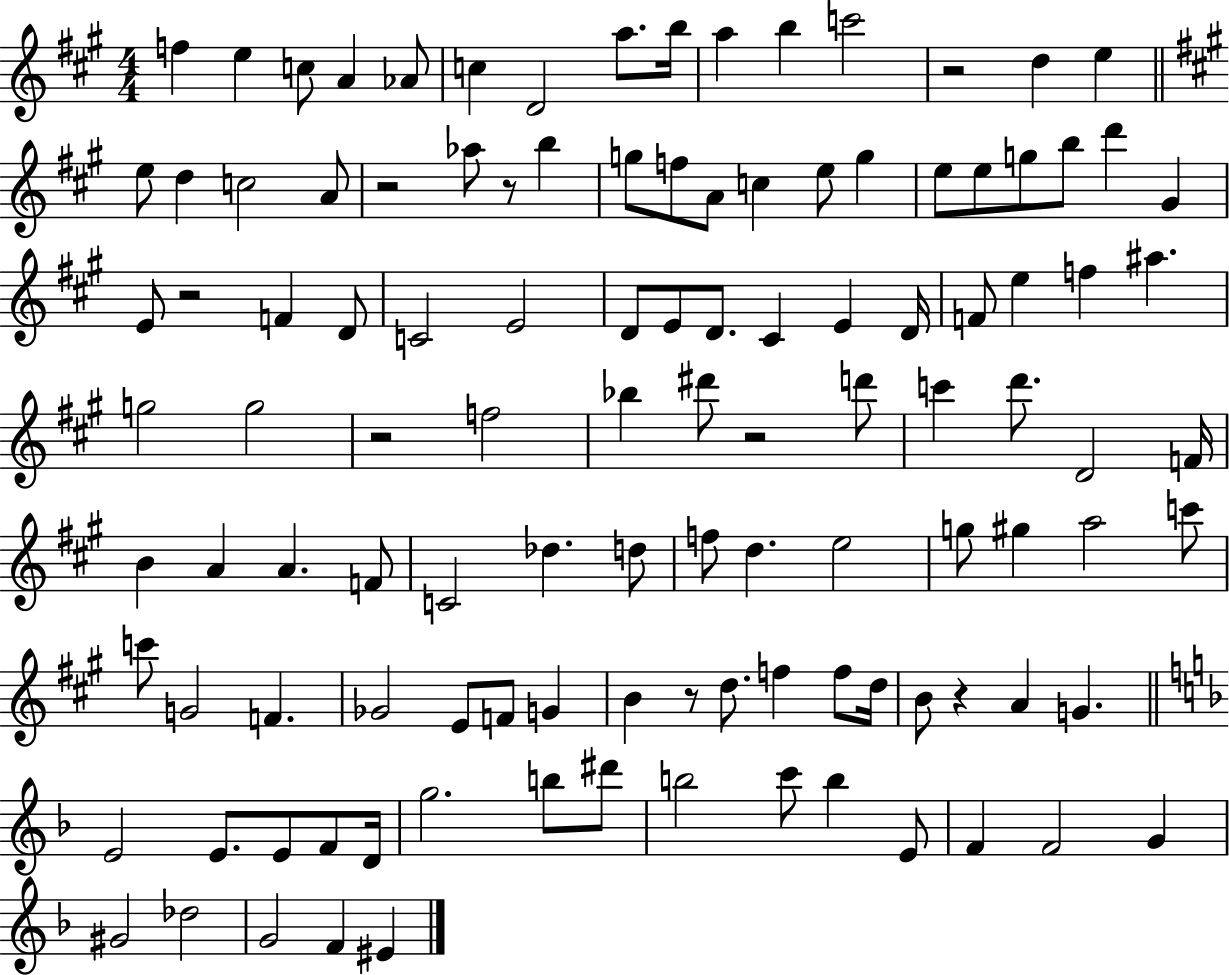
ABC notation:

X:1
T:
M:4/4
L:1/8
K:A
=f2 e2 =c A2 _A | =c2 D4 a3/2 b/2 | a2 b2 =c'4 | z4 d2 e2 ||
K:A
e d2 =c4 A | z4 _a z b2 | =g =f A =c2 e =g2 | e e =g b d'2 ^G2 |
E z4 =F2 D | =C4 E4 | D E D3/2 C2 E2 D/2 | =F e2 =f2 ^a3 |
=g4 =g4 | z4 =f4 | _b2 ^d' z4 =d' | =c'2 d'3/2 D4 =F/2 |
B2 A2 A3 =F | =C4 _d3 =d | =f d3 e4 | =g ^g2 a4 =c' |
=c' =G4 =F3 | _G4 E =F =G2 | B2 z d3/2 =f2 =f d/2 | B z2 A2 =G3 ||
K:Dm
E4 E3/2 E F D/2 | g6 =b ^d' | =b4 c' =b2 E | F2 F4 G2 |
^G4 _d4 | G4 F2 ^E2 |]